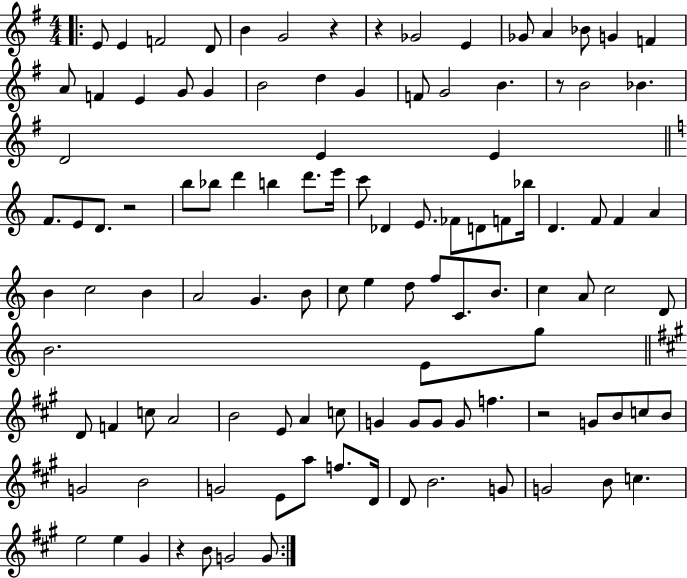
{
  \clef treble
  \numericTimeSignature
  \time 4/4
  \key g \major
  \repeat volta 2 { \bar ".|:" e'8 e'4 f'2 d'8 | b'4 g'2 r4 | r4 ges'2 e'4 | ges'8 a'4 bes'8 g'4 f'4 | \break a'8 f'4 e'4 g'8 g'4 | b'2 d''4 g'4 | f'8 g'2 b'4. | r8 b'2 bes'4. | \break d'2 e'4 e'4 | \bar "||" \break \key c \major f'8. e'8 d'8. r2 | b''8 bes''8 d'''4 b''4 d'''8. e'''16 | c'''8 des'4 e'8. fes'8 d'8 f'8 bes''16 | d'4. f'8 f'4 a'4 | \break b'4 c''2 b'4 | a'2 g'4. b'8 | c''8 e''4 d''8 f''8 c'8. b'8. | c''4 a'8 c''2 d'8 | \break b'2. e'8 g''8 | \bar "||" \break \key a \major d'8 f'4 c''8 a'2 | b'2 e'8 a'4 c''8 | g'4 g'8 g'8 g'8 f''4. | r2 g'8 b'8 c''8 b'8 | \break g'2 b'2 | g'2 e'8 a''8 f''8. d'16 | d'8 b'2. g'8 | g'2 b'8 c''4. | \break e''2 e''4 gis'4 | r4 b'8 g'2 g'8 | }
}